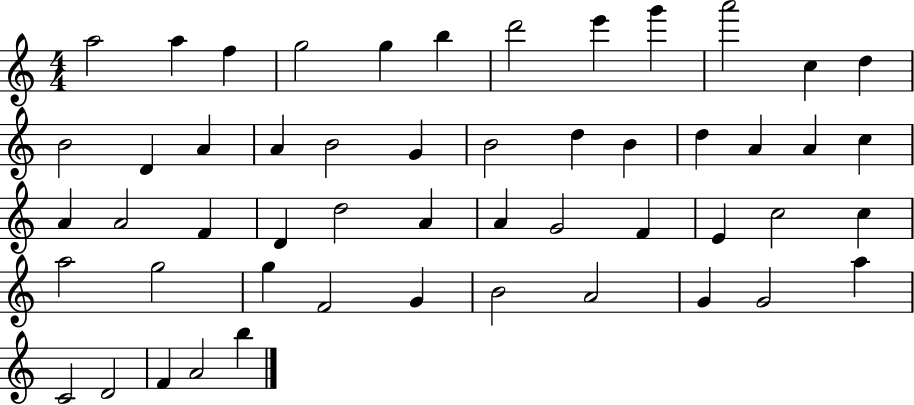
X:1
T:
M:4/4
L:1/8
K:C
a4 a2 f2 | g4 g2 b2 | d'4 e'2 g'2 | a'4 c2 d2 |
B4 D2 A2 | A2 B4 G2 | B4 d2 B2 | d2 A2 A2 c2 |
A2 A4 F2 | D2 d4 A2 | A2 G4 F2 | E2 c4 c2 |
a4 g4 | g2 F4 G2 | B4 A4 | G2 G4 a2 |
C4 D4 | F2 A4 b2 |]